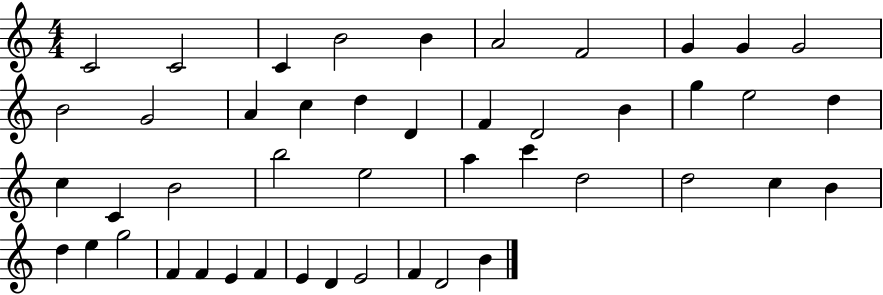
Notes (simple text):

C4/h C4/h C4/q B4/h B4/q A4/h F4/h G4/q G4/q G4/h B4/h G4/h A4/q C5/q D5/q D4/q F4/q D4/h B4/q G5/q E5/h D5/q C5/q C4/q B4/h B5/h E5/h A5/q C6/q D5/h D5/h C5/q B4/q D5/q E5/q G5/h F4/q F4/q E4/q F4/q E4/q D4/q E4/h F4/q D4/h B4/q